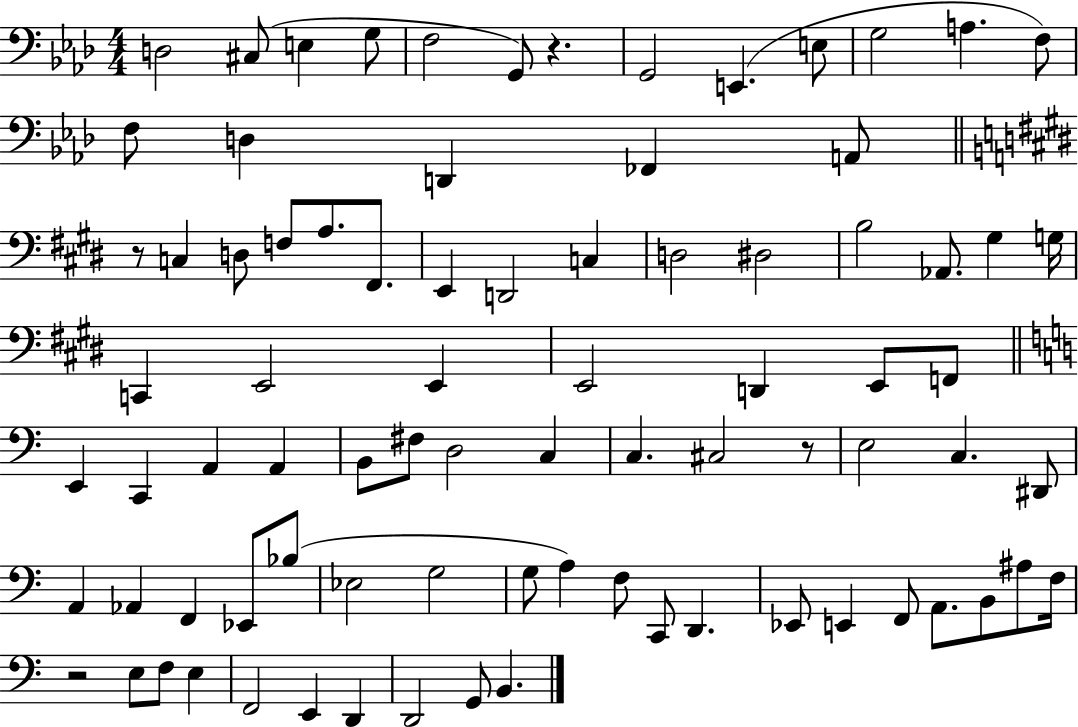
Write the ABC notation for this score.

X:1
T:
M:4/4
L:1/8
K:Ab clef=bass
=D,4 (^C, =E,2 G, | F,4 G,,) z3 | G,,4 (=E,,3 =E, | G,4 =A,3 F,) |
F, =D,2 =D,,2 _F,,2 =A,, ||
K:E clef=bass
z =C,2 =D, =F, A,3/2 ^F,,3/2 | E,,2 =D,,4 =C,2 | =D,4 ^D,4 | B,4 _A,,3/2 G,2 =G,/2 |
=C,,2 E,,4 E,,2 | E,,4 =D,,2 E,, =F,, ||
K:Am clef=bass
E,,2 C,,2 A,,2 A,,2 | B,, ^F, D,4 C,2 | C,3 ^C,4 z | E,4 C,3 ^D,, |
A,,2 _A,,2 F,,2 _E,, (_B, | _E,4 G,4 | G, A,2) F, C,, D,,3 | _E,, =E,,2 F,, A,,3/2 B,, ^A, F,/2 |
z4 E, F, E,2 | F,,4 E,,2 D,,2 | D,,4 G,, B,,3 |]